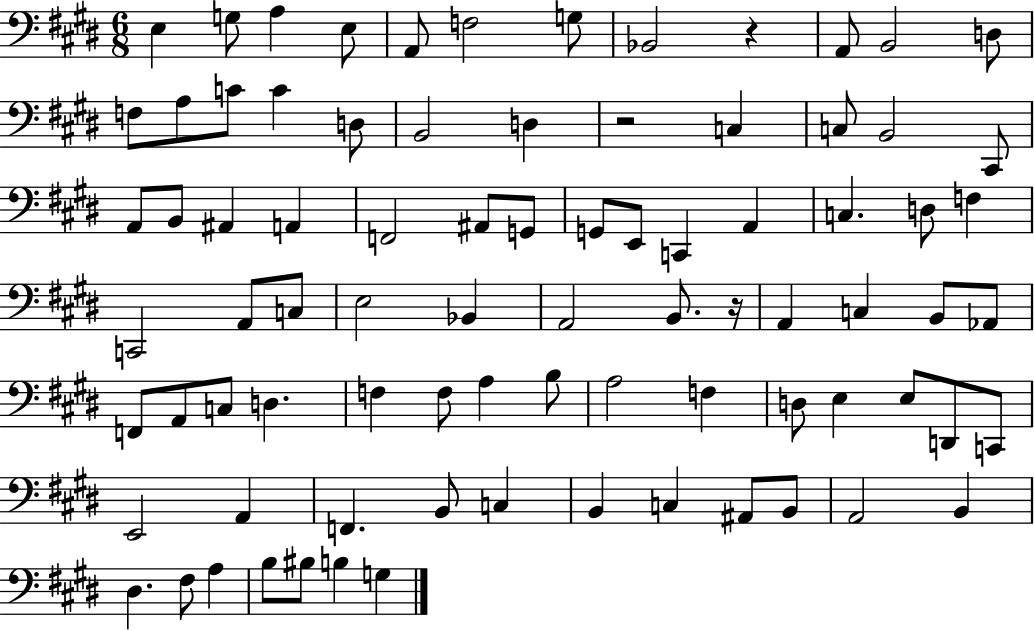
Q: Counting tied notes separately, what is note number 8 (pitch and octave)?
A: Bb2